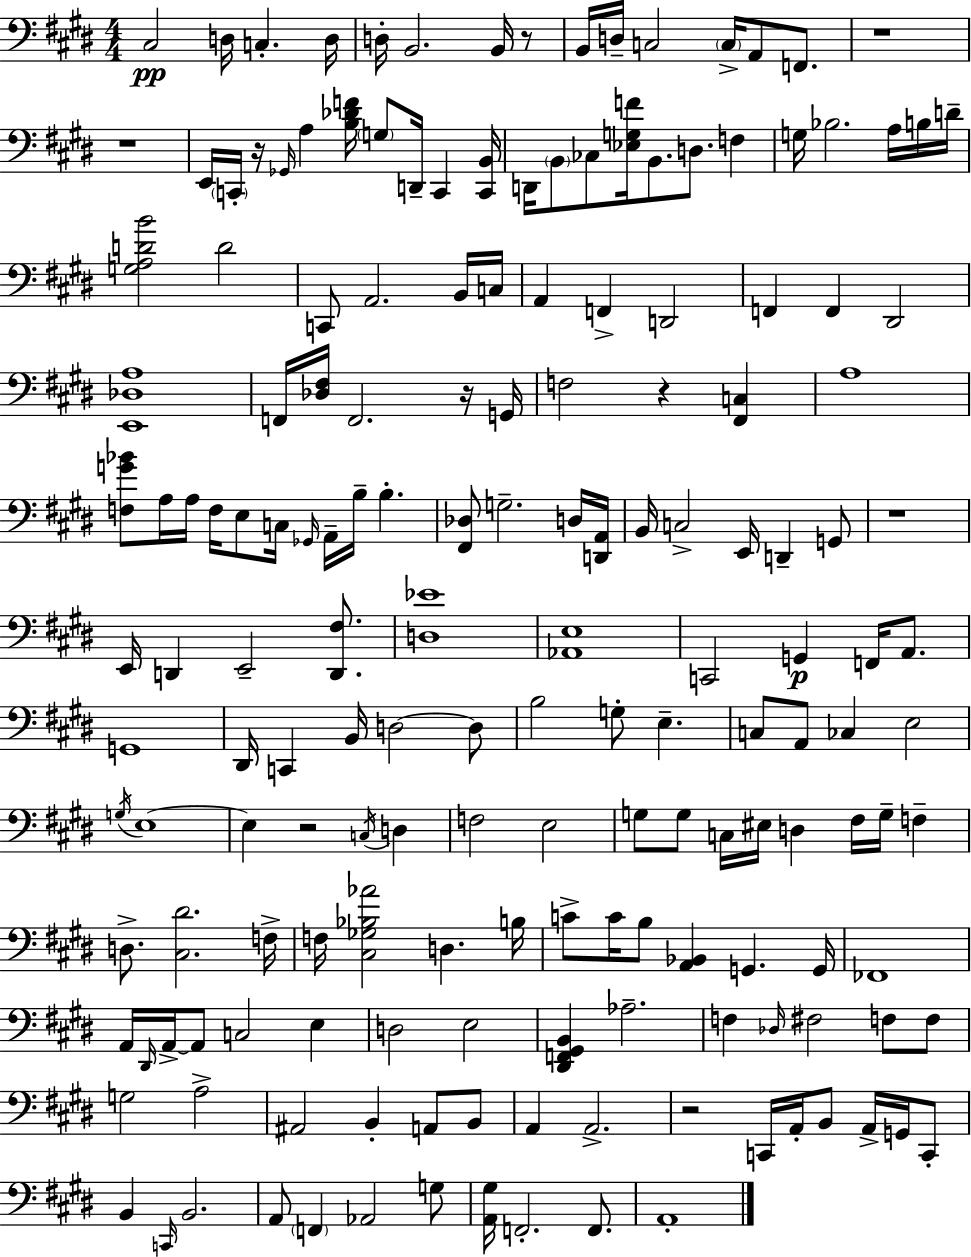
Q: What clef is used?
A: bass